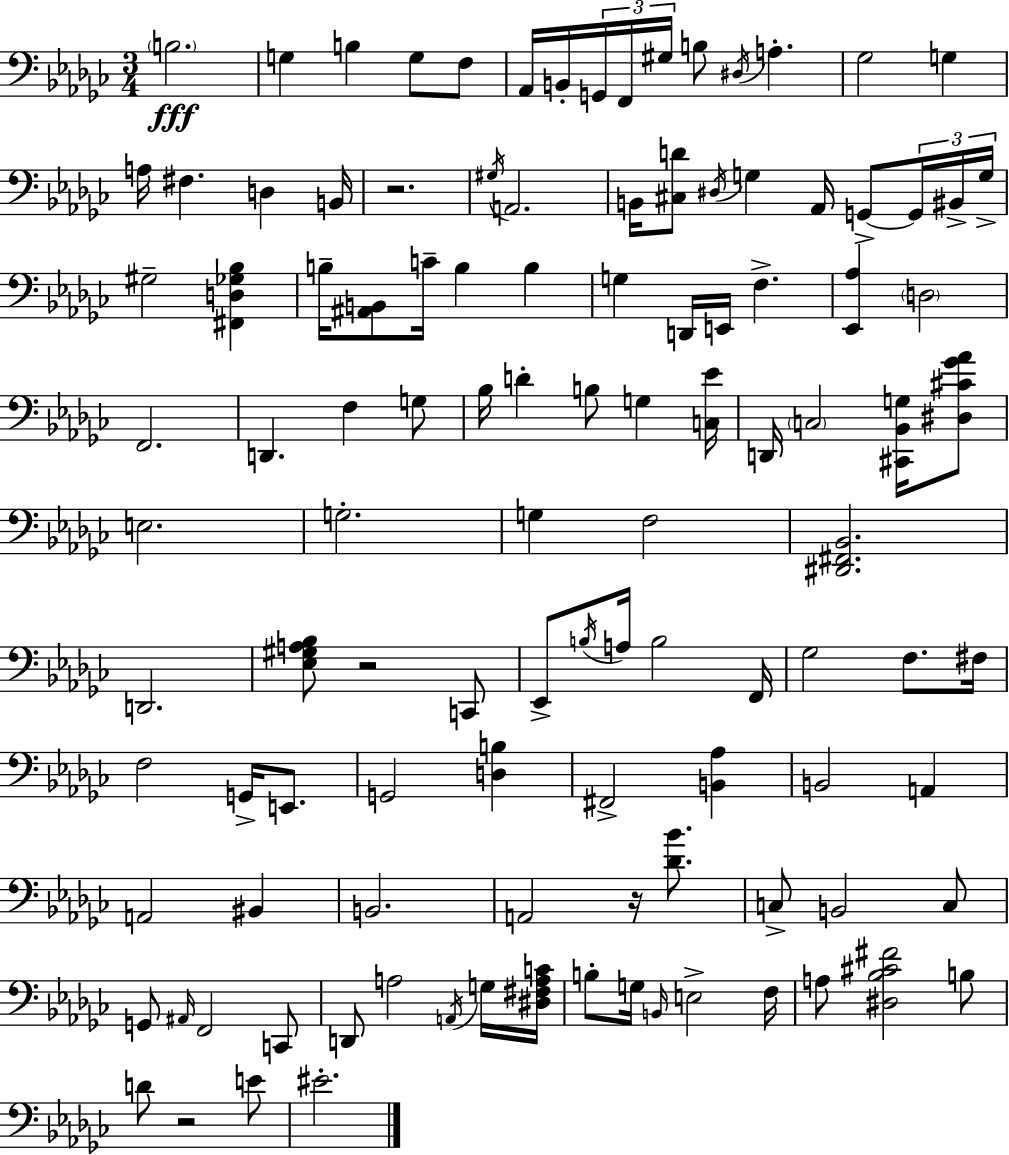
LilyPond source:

{
  \clef bass
  \numericTimeSignature
  \time 3/4
  \key ees \minor
  \parenthesize b2.\fff | g4 b4 g8 f8 | aes,16 b,16-. \tuplet 3/2 { g,16 f,16 gis16 } b8 \acciaccatura { dis16 } a4.-. | ges2 g4 | \break a16 fis4. d4 b,16 | r2. | \acciaccatura { gis16 } a,2. | b,16 <cis d'>8 \acciaccatura { dis16 } g4 aes,16 g,8->~ \tuplet 3/2 { g,16 bis,16-> g16-> } | \break gis2-- <fis, d ges bes>4 | b16-- <ais, b,>8 c'16-- b4 b4 | g4 d,16 e,16 f4.-> | <ees, aes>4 \parenthesize d2 | \break f,2. | d,4. f4 g8 | bes16 d'4-. b8 g4 <c ees'>16 | d,16 \parenthesize c2 <cis, bes, g>16 <dis cis' ges' aes'>8 | \break e2. | g2.-. | g4 f2 | <dis, fis, bes,>2. | \break d,2. | <ees gis a bes>8 r2 c,8 | ees,8-> \acciaccatura { b16 } a16 b2 f,16 | ges2 f8. fis16 | \break f2 g,16-> e,8. | g,2 <d b>4 | fis,2-> <b, aes>4 | b,2 a,4 | \break a,2 bis,4 | b,2. | a,2 r16 <des' bes'>8. | c8-> b,2 c8 | \break g,8 \grace { ais,16 } f,2 c,8 | d,8 a2 \acciaccatura { a,16 } g16 <dis fis a c'>16 | b8-. g16 \grace { b,16 } e2-> f16 | a8 <dis bes cis' fis'>2 b8 | \break d'8 r2 e'8 | eis'2.-. | \bar "|."
}